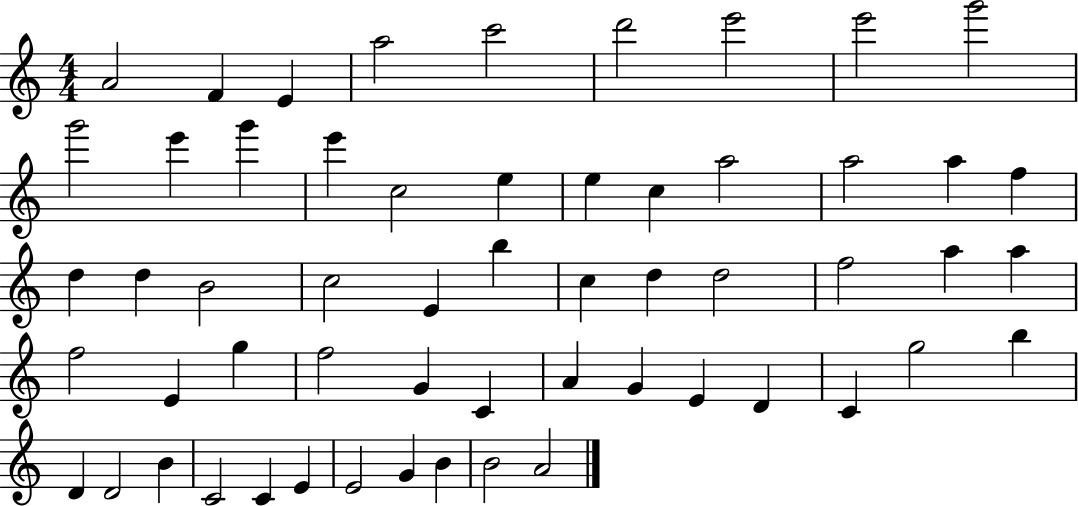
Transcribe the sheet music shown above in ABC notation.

X:1
T:
M:4/4
L:1/8
K:C
A4 F2 E2 | a4 c'4 | d'4 e'4 | e'4 g'4 |
g'4 e'2 g'2 | e'2 c4 e2 | e2 c2 a4 | a4 a2 f2 |
d2 d2 B4 | c4 E2 b2 | c2 d2 d4 | f4 a2 a2 |
f4 E2 g2 | f4 G2 C2 | A2 G2 E2 D2 | C2 g4 b2 |
D2 D4 B2 | C4 C2 E2 | E4 G2 B2 | B4 A4 |]